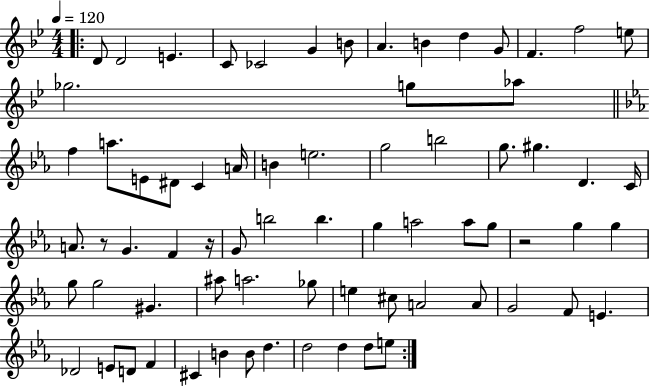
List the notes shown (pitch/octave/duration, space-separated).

D4/e D4/h E4/q. C4/e Cb4/h G4/q B4/e A4/q. B4/q D5/q G4/e F4/q. F5/h E5/e Gb5/h. G5/e Ab5/e F5/q A5/e. E4/e D#4/e C4/q A4/s B4/q E5/h. G5/h B5/h G5/e. G#5/q. D4/q. C4/s A4/e. R/e G4/q. F4/q R/s G4/e B5/h B5/q. G5/q A5/h A5/e G5/e R/h G5/q G5/q G5/e G5/h G#4/q. A#5/e A5/h. Gb5/e E5/q C#5/e A4/h A4/e G4/h F4/e E4/q. Db4/h E4/e D4/e F4/q C#4/q B4/q B4/e D5/q. D5/h D5/q D5/e E5/e